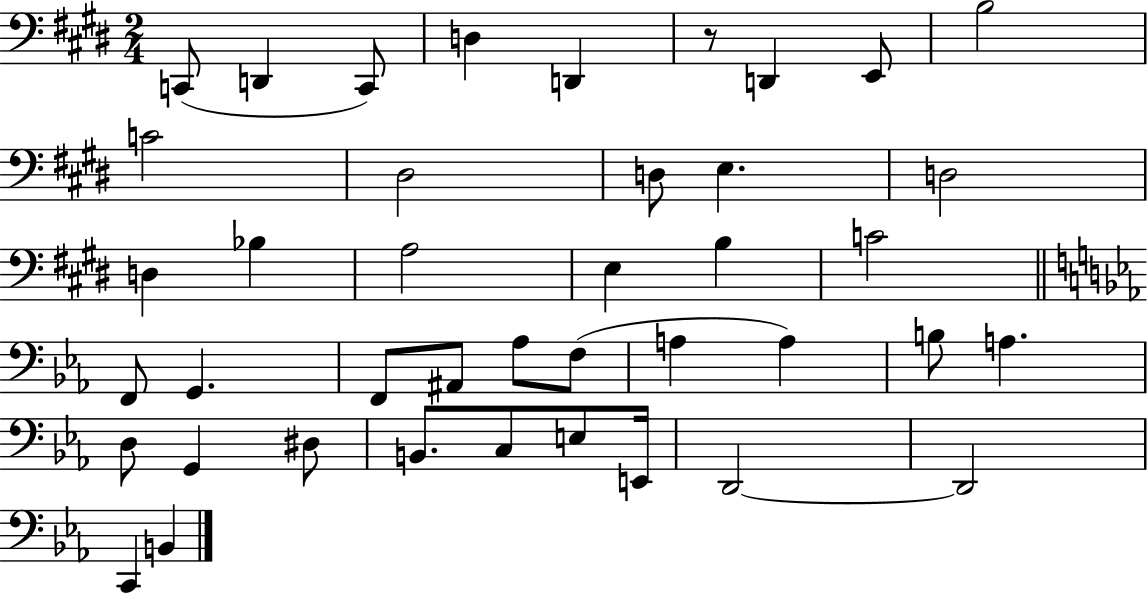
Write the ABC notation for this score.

X:1
T:
M:2/4
L:1/8
K:E clef=bass
(=C,, =D,,2 =C,,) | =D,2 =D,,2 | z =D,,2 E,, | B,4 |
=C4 | D,4 | =D, E,3 | =D,4 |
=D,2 _B,2 | A,4 | E,2 B,2 | =C4 ||
K:Eb clef=bass
F,, G,,3 | F,, ^A,, _A, (F, | =A,2 =A,2) | =B, =A,3 |
D, G,,2 ^D, | =B,,3/2 C, =E, =E,,/2 | D,,4- | D,,4 |
C,,2 =B,,2 |]